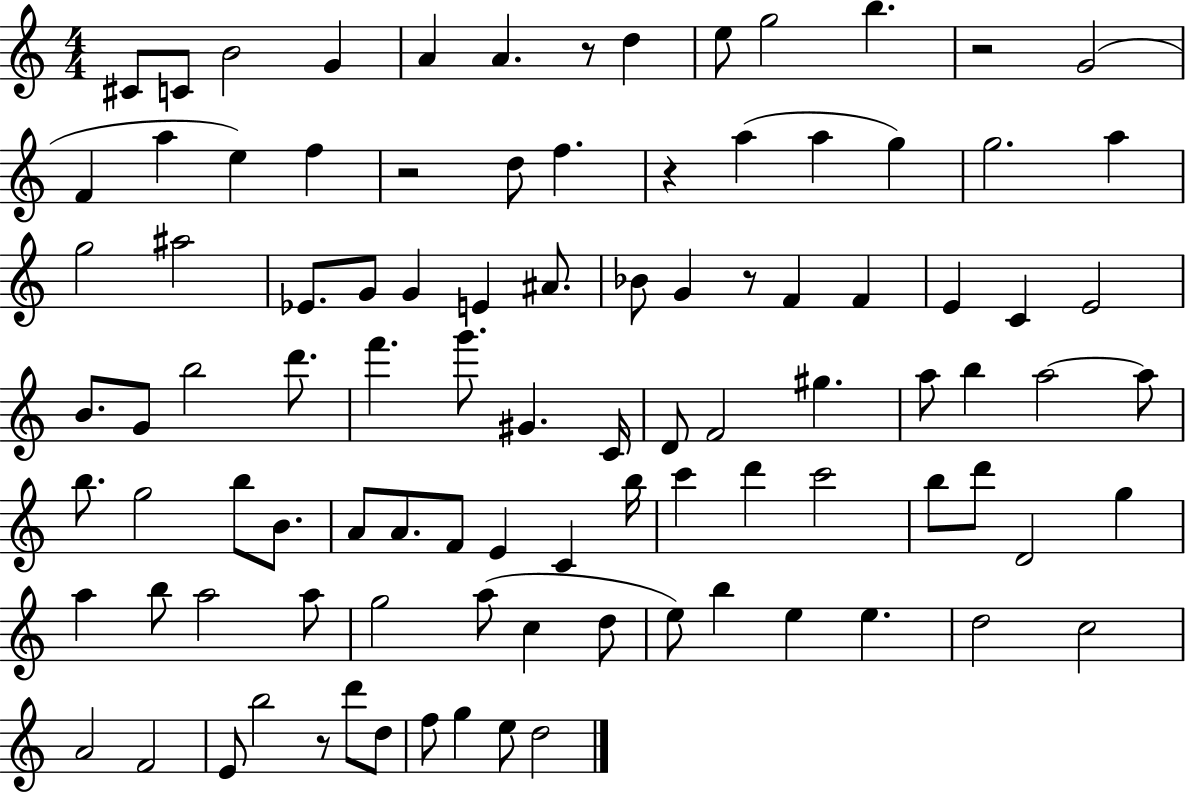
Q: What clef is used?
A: treble